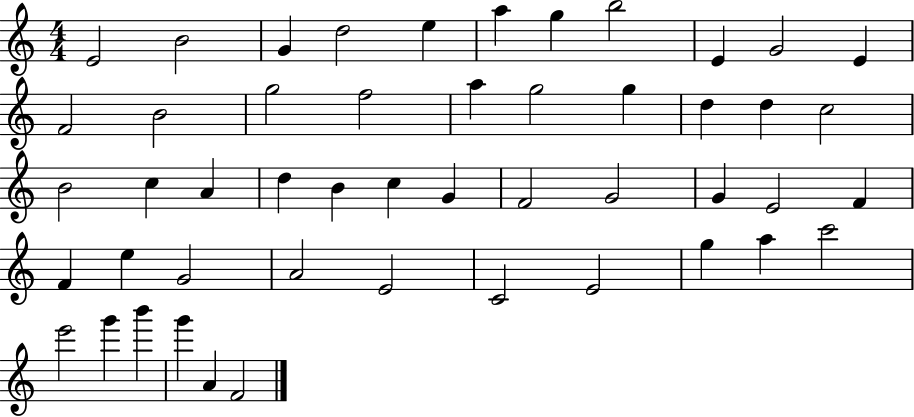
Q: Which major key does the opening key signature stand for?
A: C major